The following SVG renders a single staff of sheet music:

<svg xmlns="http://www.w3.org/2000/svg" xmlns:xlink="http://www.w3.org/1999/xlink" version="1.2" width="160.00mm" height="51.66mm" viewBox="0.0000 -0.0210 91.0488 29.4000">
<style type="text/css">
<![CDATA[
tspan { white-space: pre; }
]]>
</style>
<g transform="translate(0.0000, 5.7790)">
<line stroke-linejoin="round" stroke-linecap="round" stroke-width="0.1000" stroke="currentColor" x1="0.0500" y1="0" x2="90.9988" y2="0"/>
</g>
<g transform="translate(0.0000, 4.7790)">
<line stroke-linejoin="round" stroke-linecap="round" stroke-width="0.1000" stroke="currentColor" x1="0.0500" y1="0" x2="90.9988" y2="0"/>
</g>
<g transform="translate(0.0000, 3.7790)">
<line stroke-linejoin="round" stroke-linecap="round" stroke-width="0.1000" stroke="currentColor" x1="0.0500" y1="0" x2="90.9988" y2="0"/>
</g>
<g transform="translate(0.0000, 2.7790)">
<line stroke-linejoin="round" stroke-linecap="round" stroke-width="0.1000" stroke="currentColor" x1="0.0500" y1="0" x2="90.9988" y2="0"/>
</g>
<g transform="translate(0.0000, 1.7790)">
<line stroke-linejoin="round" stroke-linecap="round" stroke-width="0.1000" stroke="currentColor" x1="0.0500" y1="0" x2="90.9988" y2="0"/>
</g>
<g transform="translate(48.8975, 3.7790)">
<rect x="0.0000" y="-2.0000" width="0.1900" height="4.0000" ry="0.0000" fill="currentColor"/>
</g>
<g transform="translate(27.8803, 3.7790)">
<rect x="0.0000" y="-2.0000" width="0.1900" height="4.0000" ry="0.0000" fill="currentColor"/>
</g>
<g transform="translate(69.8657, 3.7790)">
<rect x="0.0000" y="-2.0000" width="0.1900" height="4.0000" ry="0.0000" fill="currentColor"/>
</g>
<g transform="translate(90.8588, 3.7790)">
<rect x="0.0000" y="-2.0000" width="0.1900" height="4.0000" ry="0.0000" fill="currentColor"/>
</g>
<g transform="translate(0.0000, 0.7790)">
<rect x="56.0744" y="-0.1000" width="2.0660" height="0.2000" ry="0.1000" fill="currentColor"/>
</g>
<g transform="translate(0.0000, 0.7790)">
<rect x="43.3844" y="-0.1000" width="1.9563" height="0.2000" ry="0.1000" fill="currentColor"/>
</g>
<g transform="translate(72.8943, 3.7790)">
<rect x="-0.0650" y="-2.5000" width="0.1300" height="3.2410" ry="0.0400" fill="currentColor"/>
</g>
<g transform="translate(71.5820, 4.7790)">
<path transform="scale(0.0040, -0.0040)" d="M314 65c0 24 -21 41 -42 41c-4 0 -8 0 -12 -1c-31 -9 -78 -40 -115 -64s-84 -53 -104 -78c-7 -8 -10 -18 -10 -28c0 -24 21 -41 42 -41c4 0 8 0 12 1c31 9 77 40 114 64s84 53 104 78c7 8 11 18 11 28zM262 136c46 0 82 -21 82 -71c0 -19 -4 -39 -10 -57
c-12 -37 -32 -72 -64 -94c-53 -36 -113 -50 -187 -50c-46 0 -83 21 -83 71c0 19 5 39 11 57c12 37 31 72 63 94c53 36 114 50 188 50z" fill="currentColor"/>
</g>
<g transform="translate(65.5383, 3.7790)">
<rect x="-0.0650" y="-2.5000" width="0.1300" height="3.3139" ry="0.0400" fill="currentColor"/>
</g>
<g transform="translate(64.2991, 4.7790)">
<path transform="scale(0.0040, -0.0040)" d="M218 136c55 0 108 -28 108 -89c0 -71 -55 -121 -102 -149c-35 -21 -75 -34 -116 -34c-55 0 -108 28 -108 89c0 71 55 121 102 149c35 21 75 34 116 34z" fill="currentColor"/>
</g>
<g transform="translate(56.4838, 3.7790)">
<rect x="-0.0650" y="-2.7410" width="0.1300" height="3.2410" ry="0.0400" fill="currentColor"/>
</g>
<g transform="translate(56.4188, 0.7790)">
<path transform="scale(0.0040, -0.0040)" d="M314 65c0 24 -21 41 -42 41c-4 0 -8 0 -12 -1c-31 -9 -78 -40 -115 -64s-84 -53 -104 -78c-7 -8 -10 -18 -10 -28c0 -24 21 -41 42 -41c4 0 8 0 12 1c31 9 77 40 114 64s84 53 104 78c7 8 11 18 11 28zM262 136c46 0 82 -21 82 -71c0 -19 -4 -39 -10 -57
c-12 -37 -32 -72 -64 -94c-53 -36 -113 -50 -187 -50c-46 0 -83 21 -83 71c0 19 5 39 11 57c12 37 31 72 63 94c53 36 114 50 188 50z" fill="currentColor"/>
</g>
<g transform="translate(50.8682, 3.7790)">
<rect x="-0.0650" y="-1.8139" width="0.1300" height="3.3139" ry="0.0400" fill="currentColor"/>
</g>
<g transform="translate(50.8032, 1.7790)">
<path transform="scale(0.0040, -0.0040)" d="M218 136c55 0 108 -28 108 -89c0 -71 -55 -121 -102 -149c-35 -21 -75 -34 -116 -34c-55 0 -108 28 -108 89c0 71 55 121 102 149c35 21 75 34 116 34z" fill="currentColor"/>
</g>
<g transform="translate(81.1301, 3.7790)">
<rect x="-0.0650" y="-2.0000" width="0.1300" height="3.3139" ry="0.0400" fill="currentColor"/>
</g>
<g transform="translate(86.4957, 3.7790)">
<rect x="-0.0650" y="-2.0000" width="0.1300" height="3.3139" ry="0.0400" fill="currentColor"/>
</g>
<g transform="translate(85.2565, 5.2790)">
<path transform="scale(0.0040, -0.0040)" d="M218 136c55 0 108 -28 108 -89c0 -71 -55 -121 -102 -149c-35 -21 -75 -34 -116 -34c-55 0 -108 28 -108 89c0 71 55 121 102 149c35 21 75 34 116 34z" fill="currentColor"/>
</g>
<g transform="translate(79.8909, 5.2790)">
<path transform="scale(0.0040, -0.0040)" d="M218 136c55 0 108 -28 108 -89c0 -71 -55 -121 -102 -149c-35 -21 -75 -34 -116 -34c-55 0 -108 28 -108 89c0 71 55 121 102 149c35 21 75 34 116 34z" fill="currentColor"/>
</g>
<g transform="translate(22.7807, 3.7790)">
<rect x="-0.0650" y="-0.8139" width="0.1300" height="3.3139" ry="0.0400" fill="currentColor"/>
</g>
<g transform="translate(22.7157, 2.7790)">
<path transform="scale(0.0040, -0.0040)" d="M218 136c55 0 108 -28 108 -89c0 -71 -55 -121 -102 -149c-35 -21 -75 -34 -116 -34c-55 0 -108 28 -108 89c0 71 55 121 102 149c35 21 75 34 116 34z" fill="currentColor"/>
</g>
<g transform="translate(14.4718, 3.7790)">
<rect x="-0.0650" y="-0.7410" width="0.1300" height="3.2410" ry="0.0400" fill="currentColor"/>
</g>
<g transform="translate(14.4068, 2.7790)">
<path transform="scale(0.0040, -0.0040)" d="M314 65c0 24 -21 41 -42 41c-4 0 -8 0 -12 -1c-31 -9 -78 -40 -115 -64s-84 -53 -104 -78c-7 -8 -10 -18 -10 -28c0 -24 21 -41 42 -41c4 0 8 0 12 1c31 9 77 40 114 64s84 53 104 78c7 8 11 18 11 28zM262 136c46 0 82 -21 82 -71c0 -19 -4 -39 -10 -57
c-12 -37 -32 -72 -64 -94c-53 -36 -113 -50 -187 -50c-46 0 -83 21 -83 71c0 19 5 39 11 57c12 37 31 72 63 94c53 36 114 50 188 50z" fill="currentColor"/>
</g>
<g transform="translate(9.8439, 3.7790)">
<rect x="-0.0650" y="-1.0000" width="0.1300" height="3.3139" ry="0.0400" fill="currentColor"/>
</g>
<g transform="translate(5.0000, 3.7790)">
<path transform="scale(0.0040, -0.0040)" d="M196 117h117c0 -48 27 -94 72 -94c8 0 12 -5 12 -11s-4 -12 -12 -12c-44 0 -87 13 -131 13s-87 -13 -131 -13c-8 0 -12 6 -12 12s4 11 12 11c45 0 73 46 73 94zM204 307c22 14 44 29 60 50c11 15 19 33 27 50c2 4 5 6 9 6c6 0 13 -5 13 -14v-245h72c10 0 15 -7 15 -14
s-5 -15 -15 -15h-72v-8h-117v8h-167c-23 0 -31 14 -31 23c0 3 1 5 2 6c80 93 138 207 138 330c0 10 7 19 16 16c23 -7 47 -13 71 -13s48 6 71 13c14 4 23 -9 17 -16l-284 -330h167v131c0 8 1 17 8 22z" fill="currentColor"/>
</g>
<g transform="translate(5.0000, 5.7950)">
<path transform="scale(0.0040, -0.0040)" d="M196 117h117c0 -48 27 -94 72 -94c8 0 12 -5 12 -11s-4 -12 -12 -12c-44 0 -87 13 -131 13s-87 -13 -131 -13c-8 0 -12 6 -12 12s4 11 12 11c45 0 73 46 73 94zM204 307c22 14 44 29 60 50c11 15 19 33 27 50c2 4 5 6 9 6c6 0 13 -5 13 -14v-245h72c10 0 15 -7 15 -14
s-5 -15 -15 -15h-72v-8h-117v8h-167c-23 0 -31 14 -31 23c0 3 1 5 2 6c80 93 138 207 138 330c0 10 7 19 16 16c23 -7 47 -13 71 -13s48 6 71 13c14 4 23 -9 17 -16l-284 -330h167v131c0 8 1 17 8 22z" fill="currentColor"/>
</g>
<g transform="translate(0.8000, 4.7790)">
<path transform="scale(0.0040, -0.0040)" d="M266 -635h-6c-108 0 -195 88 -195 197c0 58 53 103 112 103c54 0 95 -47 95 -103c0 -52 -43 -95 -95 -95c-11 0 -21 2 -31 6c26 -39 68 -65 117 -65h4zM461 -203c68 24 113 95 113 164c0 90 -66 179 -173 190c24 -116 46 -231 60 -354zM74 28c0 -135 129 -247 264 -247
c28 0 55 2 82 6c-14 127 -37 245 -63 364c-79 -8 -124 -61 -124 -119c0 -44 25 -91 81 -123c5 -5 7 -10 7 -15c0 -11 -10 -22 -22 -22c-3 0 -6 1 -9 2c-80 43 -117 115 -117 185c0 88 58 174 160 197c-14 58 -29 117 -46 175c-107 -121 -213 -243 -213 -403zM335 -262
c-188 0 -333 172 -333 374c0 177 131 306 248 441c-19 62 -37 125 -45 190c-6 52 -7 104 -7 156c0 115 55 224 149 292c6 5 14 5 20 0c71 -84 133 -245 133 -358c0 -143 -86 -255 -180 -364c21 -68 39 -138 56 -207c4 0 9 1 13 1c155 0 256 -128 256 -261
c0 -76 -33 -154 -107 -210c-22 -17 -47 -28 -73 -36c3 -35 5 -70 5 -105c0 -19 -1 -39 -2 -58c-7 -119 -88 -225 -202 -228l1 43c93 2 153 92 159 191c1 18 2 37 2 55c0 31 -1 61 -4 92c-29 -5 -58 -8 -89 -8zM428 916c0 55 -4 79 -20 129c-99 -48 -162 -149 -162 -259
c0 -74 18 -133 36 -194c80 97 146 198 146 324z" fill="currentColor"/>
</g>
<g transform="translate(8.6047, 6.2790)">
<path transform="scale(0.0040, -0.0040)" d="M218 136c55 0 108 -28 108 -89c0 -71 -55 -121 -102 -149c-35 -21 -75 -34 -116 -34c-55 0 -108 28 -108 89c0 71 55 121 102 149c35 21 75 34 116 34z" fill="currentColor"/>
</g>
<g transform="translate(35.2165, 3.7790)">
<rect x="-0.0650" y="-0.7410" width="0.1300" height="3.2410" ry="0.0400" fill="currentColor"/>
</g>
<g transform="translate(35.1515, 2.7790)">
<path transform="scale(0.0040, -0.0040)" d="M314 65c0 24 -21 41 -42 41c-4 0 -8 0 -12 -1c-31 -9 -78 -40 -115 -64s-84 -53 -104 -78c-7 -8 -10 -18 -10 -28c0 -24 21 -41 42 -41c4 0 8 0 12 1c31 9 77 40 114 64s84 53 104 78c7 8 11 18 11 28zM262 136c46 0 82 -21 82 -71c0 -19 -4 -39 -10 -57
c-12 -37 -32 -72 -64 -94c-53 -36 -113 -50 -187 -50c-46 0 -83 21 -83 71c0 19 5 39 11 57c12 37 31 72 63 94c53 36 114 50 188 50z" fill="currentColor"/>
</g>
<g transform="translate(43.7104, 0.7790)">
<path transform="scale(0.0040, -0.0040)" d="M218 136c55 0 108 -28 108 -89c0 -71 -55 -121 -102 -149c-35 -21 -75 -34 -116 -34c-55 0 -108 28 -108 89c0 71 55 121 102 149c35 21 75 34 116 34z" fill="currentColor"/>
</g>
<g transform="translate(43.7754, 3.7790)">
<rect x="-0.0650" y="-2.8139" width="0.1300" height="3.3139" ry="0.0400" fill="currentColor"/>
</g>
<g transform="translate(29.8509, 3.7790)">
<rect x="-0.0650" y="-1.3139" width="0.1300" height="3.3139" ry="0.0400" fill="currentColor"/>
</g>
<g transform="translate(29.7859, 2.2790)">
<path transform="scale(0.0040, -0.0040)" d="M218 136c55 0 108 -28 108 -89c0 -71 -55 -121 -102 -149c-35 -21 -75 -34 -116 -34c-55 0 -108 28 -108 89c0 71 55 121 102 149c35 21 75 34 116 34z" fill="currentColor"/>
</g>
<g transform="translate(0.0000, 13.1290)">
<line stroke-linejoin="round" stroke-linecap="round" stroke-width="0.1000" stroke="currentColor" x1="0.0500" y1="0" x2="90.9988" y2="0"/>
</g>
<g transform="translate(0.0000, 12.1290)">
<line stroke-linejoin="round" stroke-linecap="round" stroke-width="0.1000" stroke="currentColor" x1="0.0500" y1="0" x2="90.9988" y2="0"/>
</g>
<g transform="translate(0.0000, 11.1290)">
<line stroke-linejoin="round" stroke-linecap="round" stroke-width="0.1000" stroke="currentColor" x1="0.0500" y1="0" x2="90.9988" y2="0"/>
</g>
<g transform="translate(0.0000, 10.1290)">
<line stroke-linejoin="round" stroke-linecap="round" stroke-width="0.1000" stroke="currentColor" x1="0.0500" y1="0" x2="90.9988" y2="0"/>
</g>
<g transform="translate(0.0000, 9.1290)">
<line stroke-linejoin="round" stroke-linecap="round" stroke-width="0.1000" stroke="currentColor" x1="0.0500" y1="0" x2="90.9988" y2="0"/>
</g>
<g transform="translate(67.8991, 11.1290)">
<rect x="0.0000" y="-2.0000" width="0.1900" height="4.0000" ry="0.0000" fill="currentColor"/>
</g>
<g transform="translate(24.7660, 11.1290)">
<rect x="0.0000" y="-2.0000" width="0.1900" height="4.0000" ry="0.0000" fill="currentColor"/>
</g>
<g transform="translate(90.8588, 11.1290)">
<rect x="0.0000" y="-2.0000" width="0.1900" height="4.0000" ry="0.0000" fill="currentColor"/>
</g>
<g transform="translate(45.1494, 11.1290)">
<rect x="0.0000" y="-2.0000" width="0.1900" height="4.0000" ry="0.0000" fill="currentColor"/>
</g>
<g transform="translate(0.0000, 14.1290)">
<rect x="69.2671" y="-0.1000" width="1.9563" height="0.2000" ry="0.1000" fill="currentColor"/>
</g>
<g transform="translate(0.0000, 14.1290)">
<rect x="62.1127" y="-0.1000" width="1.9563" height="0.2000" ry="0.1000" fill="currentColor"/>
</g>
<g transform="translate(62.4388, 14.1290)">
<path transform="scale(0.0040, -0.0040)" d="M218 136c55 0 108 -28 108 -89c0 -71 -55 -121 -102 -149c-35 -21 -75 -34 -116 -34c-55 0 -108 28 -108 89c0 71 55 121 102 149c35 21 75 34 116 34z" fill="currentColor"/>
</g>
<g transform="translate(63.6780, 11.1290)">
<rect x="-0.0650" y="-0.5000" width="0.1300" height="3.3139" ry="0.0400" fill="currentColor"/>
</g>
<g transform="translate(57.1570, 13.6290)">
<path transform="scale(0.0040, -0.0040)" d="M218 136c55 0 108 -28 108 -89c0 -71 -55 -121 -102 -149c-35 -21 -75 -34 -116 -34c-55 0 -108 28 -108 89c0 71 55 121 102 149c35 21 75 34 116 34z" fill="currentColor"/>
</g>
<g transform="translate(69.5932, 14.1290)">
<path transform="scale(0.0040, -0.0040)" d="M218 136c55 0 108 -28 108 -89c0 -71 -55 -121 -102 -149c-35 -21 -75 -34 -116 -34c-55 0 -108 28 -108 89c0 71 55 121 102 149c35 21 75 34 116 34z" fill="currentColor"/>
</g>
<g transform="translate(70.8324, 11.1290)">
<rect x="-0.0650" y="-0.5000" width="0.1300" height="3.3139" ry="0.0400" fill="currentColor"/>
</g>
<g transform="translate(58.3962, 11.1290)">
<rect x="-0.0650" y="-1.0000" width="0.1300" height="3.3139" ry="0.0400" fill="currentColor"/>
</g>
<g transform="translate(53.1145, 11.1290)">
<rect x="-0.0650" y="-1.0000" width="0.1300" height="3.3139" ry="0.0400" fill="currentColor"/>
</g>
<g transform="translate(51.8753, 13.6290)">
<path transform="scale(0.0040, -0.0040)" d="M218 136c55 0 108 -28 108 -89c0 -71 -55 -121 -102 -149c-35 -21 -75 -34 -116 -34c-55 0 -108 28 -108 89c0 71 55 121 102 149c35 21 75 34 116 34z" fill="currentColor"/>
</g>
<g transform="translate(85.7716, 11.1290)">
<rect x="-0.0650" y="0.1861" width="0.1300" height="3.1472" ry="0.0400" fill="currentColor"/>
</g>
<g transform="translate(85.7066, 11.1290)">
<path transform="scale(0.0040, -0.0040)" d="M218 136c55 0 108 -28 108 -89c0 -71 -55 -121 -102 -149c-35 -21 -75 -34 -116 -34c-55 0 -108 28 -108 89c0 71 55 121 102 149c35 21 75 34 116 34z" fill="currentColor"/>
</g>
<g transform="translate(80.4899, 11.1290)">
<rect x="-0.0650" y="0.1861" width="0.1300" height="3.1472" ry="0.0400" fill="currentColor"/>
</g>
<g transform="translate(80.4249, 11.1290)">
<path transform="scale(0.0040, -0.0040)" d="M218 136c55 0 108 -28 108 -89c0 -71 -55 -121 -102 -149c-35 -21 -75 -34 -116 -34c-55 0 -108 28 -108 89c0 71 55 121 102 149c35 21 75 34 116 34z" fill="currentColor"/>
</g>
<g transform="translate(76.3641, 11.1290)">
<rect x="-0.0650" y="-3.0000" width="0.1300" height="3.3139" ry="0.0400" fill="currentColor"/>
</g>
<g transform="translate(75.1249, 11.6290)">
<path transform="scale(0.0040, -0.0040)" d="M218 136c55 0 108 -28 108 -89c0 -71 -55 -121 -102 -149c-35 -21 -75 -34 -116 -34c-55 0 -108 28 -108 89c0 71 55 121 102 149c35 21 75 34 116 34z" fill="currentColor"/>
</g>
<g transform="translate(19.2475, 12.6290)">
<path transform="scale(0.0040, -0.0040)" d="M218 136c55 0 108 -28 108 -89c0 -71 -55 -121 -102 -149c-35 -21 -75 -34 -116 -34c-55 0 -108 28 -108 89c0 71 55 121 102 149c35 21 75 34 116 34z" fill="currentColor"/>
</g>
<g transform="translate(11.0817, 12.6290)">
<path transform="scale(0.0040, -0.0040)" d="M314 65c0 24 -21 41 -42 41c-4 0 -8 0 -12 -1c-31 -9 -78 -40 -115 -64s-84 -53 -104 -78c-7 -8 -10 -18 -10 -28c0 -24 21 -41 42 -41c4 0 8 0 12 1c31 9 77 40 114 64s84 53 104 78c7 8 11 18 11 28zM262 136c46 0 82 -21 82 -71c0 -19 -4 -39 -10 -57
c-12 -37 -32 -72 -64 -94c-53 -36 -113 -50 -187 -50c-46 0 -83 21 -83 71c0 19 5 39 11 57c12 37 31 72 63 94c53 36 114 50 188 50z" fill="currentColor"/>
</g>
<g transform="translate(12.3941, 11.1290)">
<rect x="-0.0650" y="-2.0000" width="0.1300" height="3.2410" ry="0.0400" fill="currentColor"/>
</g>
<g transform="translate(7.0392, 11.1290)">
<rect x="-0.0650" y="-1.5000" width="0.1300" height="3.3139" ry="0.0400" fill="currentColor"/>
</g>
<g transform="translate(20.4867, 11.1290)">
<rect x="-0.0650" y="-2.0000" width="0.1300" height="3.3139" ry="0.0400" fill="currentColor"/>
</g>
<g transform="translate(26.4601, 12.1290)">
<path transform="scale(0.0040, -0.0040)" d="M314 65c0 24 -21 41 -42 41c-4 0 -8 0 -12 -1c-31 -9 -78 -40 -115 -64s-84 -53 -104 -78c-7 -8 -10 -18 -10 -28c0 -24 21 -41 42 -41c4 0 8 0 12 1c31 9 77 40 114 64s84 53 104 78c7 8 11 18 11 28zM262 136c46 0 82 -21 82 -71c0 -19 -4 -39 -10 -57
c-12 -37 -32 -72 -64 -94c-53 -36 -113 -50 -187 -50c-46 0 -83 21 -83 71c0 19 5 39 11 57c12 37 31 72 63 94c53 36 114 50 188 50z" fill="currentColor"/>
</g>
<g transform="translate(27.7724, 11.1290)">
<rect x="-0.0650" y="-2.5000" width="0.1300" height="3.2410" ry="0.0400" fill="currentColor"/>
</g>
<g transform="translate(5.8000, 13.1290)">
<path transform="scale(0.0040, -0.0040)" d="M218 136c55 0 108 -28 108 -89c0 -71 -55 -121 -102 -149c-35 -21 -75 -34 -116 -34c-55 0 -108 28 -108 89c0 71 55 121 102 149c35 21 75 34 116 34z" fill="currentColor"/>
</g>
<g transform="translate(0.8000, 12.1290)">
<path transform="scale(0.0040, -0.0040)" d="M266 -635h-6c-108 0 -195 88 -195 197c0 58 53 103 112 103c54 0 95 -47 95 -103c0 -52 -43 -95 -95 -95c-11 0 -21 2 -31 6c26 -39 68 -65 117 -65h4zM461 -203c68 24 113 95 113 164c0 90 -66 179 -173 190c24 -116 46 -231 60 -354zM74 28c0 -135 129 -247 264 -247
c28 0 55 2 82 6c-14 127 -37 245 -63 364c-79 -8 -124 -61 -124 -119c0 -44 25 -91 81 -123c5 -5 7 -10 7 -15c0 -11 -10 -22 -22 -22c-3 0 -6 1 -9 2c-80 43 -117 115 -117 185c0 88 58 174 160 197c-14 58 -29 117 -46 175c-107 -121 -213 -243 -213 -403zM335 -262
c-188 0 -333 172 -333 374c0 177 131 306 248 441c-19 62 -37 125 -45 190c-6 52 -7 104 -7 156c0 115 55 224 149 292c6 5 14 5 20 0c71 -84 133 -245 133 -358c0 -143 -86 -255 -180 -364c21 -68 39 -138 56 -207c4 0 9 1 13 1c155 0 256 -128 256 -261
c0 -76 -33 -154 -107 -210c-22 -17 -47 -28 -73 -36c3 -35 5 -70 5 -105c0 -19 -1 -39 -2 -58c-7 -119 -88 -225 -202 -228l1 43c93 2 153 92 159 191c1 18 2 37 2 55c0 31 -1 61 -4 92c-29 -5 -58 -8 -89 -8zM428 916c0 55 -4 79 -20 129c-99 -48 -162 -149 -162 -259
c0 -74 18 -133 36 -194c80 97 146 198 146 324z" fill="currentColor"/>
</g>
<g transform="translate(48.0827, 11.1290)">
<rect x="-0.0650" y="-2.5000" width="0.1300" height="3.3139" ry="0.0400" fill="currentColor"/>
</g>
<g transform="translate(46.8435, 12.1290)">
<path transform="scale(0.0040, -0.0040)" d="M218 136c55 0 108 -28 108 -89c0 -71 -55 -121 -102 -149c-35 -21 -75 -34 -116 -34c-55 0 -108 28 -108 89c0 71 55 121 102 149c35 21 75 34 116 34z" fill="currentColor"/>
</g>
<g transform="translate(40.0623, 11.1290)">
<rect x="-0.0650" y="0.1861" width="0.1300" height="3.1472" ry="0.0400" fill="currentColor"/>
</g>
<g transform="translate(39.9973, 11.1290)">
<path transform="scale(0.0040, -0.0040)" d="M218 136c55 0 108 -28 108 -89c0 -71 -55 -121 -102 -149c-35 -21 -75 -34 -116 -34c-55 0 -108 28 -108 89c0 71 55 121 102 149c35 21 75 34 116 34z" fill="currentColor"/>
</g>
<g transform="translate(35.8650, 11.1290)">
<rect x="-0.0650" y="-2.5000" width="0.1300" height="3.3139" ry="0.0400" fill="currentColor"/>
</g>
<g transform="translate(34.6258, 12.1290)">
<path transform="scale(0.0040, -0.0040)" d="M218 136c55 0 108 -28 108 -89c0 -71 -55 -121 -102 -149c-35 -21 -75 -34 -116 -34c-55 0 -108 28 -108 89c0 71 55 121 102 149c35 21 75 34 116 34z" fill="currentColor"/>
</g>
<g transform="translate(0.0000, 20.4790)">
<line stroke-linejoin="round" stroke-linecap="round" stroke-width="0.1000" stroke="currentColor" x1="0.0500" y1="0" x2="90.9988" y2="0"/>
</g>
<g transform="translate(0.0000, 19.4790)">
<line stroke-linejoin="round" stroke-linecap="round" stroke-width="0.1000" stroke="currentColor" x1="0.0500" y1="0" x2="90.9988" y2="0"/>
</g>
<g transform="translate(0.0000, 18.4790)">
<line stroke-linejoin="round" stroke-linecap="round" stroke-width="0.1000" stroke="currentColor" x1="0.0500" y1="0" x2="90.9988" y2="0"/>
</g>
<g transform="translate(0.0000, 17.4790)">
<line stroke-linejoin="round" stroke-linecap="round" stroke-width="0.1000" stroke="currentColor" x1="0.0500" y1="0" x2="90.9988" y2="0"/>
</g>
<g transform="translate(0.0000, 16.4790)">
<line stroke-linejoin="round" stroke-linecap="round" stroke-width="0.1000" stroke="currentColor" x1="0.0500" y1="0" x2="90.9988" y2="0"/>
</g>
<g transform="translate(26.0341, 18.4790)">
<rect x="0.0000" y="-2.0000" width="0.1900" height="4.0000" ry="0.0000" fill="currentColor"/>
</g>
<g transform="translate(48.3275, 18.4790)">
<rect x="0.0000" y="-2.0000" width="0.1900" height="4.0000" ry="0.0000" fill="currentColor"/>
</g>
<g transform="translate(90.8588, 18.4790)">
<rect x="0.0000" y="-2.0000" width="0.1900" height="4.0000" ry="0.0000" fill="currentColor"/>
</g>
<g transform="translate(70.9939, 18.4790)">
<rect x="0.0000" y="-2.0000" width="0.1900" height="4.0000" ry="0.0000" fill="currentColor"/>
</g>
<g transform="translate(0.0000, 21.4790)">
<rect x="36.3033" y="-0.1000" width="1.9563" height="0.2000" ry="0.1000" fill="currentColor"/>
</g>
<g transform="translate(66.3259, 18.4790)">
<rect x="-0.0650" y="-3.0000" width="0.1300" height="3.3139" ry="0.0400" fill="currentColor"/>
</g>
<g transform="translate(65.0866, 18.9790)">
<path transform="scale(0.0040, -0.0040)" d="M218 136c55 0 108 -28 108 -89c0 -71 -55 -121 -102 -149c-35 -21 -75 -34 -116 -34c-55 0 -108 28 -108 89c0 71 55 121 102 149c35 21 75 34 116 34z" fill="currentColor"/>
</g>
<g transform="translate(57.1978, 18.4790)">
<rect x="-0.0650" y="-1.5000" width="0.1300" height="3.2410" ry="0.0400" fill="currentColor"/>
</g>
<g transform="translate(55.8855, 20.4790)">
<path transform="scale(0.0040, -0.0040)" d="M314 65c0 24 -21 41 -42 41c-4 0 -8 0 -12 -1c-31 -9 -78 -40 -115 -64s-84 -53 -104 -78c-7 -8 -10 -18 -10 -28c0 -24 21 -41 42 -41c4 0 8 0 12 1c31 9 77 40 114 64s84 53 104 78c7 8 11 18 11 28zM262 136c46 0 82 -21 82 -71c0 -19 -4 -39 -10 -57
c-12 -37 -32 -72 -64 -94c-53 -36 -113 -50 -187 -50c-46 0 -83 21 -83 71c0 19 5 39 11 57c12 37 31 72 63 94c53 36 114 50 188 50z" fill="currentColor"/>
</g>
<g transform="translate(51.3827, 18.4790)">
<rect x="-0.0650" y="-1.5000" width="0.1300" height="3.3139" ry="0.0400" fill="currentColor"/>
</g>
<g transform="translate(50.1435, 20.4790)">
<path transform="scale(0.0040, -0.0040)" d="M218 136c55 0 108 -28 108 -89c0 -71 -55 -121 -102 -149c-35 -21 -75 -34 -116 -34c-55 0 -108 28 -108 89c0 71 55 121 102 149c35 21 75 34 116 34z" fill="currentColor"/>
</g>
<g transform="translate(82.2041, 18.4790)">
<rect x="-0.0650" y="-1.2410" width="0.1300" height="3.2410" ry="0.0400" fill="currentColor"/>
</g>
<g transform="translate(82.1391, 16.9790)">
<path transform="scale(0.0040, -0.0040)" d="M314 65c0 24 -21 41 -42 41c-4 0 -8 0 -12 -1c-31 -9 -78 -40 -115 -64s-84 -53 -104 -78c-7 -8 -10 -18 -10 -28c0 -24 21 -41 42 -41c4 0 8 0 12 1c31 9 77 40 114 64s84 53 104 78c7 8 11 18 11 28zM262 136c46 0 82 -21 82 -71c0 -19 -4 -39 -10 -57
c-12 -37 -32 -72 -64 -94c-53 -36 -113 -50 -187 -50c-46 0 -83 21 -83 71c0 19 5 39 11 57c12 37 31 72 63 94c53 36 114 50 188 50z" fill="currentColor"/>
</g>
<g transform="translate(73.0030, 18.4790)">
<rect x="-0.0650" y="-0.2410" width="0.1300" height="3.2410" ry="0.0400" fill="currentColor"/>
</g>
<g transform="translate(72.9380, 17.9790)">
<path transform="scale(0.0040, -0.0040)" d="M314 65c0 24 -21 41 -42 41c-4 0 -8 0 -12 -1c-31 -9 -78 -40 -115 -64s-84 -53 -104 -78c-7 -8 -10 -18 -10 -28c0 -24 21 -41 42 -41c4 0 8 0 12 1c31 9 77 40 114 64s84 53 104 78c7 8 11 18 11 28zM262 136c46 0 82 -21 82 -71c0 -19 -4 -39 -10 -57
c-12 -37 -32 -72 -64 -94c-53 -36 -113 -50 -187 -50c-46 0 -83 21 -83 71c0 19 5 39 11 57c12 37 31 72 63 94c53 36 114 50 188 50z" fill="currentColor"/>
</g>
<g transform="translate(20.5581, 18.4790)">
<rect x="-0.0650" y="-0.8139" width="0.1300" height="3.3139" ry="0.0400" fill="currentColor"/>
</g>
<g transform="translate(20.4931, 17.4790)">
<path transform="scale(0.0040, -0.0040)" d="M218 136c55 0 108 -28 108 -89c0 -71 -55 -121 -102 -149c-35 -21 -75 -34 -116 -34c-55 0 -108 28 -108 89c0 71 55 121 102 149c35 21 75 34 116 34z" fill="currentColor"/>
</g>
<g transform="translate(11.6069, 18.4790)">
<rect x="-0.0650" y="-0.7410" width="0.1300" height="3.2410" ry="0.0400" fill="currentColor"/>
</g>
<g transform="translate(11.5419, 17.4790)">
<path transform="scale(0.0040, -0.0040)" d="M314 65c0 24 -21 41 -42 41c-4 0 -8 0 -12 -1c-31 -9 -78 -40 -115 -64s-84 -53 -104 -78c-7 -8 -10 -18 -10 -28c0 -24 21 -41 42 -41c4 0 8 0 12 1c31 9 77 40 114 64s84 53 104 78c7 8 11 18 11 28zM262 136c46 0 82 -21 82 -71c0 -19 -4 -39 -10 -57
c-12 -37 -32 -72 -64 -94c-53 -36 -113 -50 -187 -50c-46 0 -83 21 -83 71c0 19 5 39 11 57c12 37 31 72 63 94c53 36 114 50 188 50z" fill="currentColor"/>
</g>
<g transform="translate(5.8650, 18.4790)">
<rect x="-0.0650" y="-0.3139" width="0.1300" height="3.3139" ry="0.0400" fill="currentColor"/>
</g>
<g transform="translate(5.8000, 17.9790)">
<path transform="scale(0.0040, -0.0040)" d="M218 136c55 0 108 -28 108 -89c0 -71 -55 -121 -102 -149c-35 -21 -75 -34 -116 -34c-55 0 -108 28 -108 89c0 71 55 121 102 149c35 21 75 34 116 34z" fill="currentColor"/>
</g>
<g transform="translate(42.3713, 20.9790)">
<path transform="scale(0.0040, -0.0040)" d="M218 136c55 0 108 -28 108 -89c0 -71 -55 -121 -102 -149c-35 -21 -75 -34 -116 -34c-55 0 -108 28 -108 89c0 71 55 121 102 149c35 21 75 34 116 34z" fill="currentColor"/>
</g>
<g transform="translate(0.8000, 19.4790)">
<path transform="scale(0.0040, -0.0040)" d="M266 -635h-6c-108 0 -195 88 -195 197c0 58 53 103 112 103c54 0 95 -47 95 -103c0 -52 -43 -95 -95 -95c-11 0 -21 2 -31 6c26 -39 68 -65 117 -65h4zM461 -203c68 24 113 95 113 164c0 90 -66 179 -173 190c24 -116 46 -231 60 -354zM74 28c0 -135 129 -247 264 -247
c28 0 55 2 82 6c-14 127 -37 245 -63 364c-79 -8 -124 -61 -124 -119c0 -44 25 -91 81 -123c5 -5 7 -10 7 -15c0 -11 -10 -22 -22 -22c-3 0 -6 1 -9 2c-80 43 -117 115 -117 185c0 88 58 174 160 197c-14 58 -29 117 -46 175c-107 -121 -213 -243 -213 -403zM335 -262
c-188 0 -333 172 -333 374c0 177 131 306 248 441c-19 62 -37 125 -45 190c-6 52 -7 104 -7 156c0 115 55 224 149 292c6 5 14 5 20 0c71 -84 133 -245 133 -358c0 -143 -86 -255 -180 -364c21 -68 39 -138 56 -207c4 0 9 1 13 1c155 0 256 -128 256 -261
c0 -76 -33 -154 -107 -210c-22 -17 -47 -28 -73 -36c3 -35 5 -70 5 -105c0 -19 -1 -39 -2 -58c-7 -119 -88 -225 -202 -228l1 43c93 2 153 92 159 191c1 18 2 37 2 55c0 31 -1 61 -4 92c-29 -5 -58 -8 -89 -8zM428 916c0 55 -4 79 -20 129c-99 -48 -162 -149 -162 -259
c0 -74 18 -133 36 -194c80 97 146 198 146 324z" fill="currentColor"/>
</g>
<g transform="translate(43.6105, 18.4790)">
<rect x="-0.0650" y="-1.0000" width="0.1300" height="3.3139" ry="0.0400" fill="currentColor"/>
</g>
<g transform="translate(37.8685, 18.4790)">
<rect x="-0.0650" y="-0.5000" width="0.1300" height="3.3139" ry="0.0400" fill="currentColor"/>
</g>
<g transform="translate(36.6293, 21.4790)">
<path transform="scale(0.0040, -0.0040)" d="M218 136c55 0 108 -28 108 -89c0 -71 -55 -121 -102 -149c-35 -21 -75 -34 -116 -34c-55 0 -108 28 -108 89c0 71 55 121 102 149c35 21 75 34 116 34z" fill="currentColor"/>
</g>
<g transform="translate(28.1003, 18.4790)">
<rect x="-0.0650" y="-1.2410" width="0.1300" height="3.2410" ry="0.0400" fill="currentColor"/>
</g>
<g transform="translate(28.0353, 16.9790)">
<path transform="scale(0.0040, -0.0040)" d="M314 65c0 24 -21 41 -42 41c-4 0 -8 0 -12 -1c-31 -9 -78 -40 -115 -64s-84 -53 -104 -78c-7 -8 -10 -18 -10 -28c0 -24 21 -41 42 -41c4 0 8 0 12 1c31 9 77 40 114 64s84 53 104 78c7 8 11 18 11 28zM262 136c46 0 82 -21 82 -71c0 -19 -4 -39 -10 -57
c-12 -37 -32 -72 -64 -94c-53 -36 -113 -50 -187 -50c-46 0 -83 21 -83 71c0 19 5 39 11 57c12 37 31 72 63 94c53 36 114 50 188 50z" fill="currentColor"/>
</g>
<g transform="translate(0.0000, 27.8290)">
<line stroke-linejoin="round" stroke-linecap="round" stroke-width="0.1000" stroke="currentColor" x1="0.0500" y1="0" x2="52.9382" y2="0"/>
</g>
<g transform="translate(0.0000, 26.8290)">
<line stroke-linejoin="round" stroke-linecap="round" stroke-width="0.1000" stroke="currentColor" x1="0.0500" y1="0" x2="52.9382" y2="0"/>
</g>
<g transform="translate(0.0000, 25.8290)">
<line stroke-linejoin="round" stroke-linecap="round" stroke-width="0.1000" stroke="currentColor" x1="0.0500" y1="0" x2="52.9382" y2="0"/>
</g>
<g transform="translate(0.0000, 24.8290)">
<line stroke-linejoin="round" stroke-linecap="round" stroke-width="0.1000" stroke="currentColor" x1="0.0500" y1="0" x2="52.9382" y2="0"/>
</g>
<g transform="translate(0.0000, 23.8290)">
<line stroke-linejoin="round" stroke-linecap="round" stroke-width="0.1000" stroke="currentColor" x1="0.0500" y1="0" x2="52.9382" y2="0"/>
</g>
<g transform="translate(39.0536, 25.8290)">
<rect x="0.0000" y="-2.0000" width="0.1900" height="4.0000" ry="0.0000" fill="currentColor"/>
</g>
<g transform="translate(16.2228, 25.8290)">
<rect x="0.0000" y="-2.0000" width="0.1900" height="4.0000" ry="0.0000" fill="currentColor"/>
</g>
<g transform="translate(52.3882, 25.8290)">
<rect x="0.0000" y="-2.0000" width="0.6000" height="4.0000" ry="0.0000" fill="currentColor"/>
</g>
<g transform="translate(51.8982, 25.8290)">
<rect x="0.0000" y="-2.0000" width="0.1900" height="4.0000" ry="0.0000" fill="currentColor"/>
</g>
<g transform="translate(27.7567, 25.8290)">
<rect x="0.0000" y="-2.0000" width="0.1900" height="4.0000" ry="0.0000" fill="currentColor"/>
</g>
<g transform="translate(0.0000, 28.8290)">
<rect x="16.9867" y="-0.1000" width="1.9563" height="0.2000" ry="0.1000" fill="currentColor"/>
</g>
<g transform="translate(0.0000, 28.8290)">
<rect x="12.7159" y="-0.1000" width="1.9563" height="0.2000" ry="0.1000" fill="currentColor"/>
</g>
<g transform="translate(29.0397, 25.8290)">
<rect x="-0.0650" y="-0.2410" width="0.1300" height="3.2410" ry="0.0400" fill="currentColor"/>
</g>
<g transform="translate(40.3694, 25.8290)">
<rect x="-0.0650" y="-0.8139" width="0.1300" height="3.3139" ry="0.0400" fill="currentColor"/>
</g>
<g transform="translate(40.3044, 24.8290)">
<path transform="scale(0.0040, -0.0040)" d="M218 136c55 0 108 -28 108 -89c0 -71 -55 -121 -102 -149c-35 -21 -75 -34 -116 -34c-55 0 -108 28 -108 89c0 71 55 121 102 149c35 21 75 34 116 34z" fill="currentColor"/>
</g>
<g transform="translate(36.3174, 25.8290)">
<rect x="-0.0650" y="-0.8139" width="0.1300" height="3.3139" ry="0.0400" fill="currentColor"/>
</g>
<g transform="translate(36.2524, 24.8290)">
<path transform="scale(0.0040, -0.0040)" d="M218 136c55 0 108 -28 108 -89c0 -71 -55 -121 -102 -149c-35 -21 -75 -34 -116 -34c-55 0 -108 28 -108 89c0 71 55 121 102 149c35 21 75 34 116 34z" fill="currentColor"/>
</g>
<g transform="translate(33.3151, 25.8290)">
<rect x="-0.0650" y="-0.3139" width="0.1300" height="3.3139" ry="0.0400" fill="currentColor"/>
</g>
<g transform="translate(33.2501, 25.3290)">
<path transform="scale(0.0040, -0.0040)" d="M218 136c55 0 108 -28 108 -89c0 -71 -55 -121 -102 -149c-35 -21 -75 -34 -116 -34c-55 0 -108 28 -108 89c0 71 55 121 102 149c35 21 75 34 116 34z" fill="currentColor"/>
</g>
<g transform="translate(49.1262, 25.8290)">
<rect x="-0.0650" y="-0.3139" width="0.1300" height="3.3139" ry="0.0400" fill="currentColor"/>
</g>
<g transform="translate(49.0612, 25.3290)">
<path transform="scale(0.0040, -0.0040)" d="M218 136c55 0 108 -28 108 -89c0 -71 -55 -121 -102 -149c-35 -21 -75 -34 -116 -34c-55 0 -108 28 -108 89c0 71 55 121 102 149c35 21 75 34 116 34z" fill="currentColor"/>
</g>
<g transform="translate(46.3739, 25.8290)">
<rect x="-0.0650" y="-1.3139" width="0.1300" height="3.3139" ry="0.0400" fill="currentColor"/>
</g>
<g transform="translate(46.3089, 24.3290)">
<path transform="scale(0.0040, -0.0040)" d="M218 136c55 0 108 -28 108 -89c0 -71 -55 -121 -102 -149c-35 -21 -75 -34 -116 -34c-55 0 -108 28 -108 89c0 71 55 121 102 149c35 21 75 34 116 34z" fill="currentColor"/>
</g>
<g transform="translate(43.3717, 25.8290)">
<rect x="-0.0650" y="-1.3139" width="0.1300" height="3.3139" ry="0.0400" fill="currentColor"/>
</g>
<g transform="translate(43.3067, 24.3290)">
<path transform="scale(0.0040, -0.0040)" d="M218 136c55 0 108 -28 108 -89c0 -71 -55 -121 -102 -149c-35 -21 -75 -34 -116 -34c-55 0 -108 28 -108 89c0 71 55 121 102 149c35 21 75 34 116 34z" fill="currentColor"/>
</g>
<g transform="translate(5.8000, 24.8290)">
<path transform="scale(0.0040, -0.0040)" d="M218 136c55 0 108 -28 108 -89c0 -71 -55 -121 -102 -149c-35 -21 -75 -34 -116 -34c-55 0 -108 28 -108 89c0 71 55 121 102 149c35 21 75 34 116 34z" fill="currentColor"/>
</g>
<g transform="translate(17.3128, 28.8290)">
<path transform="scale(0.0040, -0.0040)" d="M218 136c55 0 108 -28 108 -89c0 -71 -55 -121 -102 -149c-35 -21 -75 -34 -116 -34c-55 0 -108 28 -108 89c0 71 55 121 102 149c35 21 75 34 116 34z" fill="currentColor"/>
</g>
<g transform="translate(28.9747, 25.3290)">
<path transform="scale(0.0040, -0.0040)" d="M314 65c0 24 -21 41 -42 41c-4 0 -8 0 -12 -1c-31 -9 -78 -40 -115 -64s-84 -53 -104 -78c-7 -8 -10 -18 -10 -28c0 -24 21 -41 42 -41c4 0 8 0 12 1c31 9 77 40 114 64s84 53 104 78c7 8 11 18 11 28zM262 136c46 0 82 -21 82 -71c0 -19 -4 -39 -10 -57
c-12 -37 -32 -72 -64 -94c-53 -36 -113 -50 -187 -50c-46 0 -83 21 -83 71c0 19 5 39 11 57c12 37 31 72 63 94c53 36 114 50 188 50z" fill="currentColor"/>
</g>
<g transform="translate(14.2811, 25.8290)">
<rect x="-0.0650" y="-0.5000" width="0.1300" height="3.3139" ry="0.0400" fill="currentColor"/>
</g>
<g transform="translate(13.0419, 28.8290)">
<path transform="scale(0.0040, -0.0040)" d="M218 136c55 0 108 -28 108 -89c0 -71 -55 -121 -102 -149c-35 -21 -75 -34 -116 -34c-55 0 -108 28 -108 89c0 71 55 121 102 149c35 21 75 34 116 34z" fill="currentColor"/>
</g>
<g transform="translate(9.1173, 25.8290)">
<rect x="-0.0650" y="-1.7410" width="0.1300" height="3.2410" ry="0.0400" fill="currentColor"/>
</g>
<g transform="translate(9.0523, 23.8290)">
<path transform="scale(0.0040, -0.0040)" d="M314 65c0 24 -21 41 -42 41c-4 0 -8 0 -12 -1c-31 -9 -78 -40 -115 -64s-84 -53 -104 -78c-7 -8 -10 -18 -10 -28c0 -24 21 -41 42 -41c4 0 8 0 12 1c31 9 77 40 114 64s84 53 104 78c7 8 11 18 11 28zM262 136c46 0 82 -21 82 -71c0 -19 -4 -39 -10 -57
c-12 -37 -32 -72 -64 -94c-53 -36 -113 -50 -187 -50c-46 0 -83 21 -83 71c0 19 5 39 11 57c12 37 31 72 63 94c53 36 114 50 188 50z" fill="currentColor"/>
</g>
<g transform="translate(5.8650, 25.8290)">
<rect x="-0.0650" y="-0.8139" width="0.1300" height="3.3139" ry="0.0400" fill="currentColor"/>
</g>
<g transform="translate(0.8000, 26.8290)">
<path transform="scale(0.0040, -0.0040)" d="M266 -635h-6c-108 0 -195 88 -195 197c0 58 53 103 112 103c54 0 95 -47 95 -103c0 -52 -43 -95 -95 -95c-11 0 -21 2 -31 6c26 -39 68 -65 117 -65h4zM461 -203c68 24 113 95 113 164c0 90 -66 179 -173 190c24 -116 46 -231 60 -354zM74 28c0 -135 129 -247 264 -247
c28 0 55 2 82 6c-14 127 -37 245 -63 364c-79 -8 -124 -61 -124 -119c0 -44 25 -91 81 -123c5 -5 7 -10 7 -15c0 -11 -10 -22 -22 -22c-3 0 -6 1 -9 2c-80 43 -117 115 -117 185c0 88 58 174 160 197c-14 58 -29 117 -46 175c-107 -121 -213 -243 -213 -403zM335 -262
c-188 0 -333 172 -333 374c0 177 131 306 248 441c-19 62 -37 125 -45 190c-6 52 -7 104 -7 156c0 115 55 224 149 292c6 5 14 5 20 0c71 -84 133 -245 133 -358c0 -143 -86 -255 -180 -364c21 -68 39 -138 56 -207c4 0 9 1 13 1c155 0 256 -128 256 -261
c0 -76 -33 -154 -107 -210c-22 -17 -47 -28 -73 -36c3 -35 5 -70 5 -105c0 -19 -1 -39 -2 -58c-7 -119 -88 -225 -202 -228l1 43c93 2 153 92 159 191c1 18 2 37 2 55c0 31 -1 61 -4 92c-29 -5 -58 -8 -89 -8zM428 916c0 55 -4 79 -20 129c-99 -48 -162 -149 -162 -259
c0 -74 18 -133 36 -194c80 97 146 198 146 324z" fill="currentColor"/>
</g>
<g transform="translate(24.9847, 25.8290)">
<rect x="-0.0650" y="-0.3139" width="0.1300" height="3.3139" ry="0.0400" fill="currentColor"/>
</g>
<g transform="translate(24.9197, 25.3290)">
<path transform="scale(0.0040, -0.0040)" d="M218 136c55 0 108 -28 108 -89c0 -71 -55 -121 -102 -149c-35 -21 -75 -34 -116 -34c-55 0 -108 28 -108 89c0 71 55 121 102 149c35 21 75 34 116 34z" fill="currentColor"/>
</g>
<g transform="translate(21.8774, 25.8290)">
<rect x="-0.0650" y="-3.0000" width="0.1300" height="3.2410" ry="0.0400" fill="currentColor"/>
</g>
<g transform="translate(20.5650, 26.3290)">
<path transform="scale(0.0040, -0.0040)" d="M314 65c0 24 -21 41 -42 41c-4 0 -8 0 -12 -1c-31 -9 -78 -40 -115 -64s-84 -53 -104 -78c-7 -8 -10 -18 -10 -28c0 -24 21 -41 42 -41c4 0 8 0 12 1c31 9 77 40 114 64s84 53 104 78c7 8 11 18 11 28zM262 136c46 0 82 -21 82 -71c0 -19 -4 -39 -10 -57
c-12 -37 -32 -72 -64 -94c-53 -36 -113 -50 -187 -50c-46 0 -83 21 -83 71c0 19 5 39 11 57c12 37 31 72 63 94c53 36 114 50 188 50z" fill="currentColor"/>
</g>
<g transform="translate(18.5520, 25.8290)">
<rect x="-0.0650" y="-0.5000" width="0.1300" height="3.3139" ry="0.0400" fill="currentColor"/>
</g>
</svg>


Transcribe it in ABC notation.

X:1
T:
M:4/4
L:1/8
K:C
D2 d4 d2 | e2 d4 a2 | f2 a4 G2 | G4 F2 F2 |
E2 F4 F2 | G4 G2 B2 | G2 D2 D2 C2 | C2 A2 B2 B2 |
c2 d4 d2 | e4 C2 D2 | E2 E4 A2 | c4 e4 |
d2 f4 C2 | C2 A4 c2 | c4 c2 d2 | d2 e2 e2 c2 |]